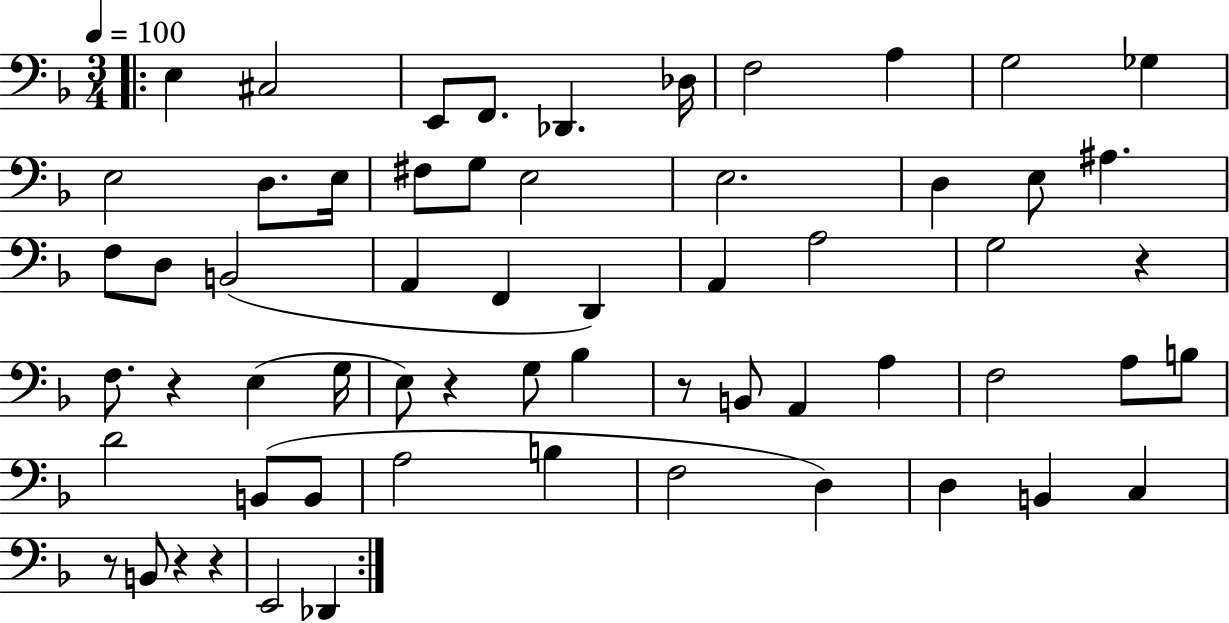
{
  \clef bass
  \numericTimeSignature
  \time 3/4
  \key f \major
  \tempo 4 = 100
  \repeat volta 2 { \bar ".|:" e4 cis2 | e,8 f,8. des,4. des16 | f2 a4 | g2 ges4 | \break e2 d8. e16 | fis8 g8 e2 | e2. | d4 e8 ais4. | \break f8 d8 b,2( | a,4 f,4 d,4) | a,4 a2 | g2 r4 | \break f8. r4 e4( g16 | e8) r4 g8 bes4 | r8 b,8 a,4 a4 | f2 a8 b8 | \break d'2 b,8( b,8 | a2 b4 | f2 d4) | d4 b,4 c4 | \break r8 b,8 r4 r4 | e,2 des,4 | }
}